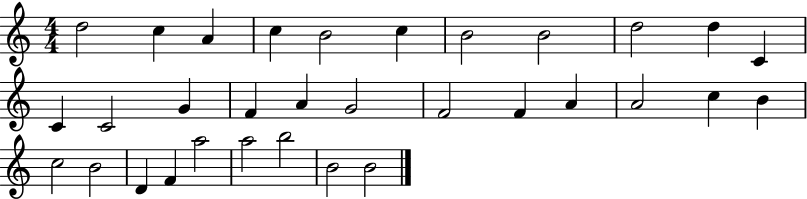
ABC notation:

X:1
T:
M:4/4
L:1/8
K:C
d4 c2 A2 | c2 B4 c2 | B4 B4 | d4 d2 C2 |
C2 C4 G2 | F2 A2 G4 | F4 F2 A2 | A4 c2 B2 |
c4 B4 | D2 F2 a4 | a4 b4 | B4 B4 |]